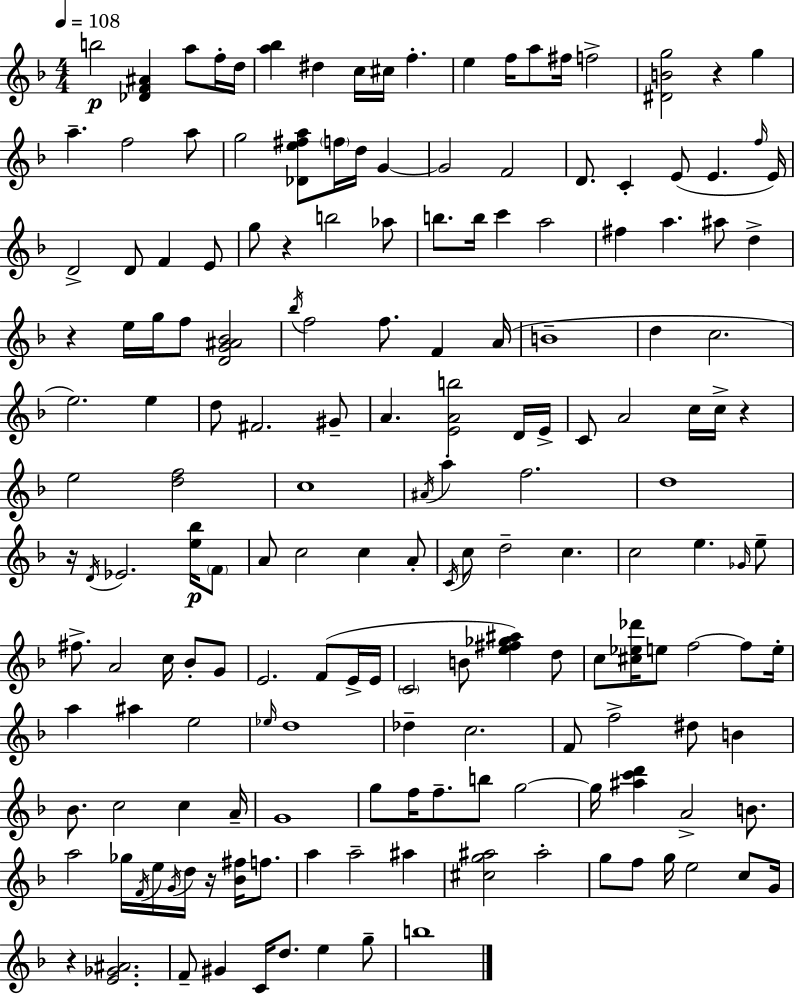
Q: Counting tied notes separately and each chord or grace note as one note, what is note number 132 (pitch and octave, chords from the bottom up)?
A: G5